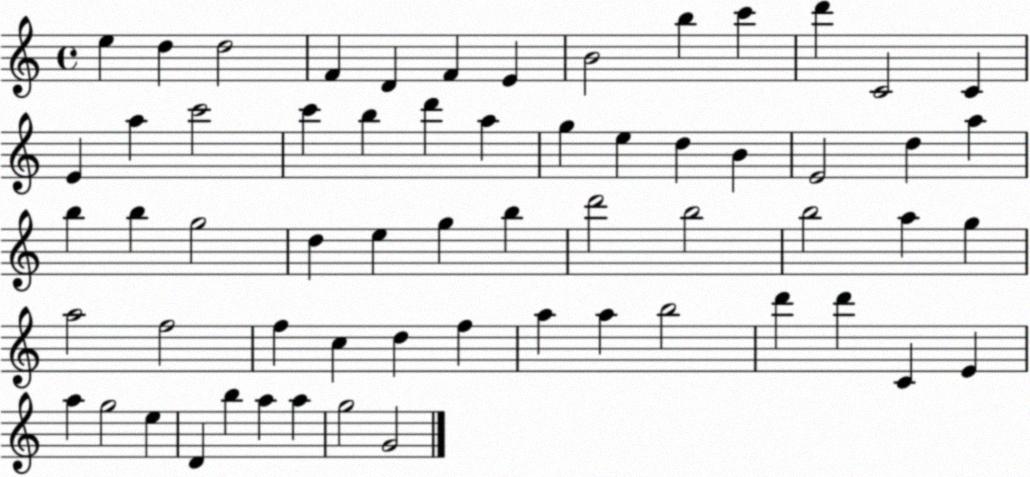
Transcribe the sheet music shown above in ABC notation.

X:1
T:
M:C
L:1/8
K:C
e2 d2 d4 | F2 D2 F2 E2 | B4 b2 c'2 | d'2 C4 C2 |
E2 a2 c'4 | c'2 b2 d'2 a2 | g2 e2 d2 B2 | E4 d2 a2 |
b2 b2 g4 | d2 e2 g2 b2 | d'4 b4 | b4 a2 g2 |
a4 f4 | f2 c2 d2 f2 | a2 a2 b4 | d'2 d'2 C2 E2 |
a2 g4 e2 | D2 b2 a2 a2 | g4 G4 |]